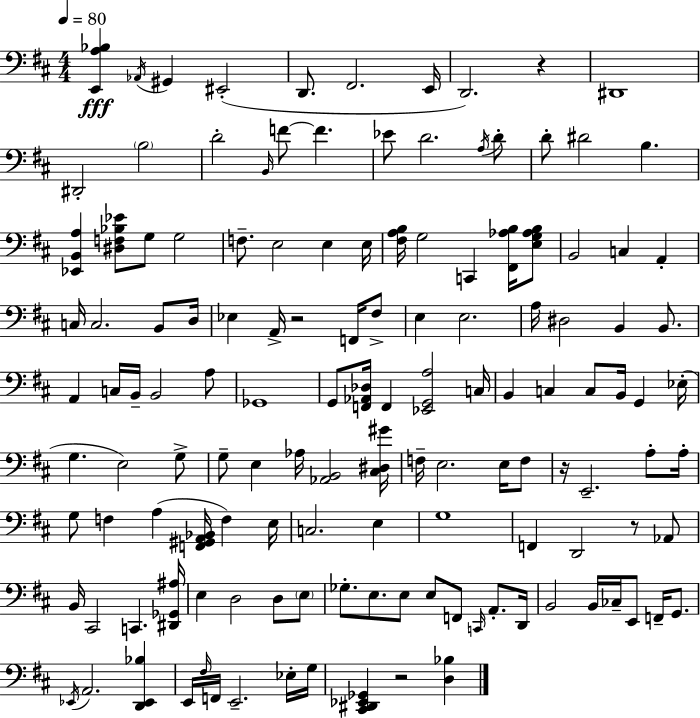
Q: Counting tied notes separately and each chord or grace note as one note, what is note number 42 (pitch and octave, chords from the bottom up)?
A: D3